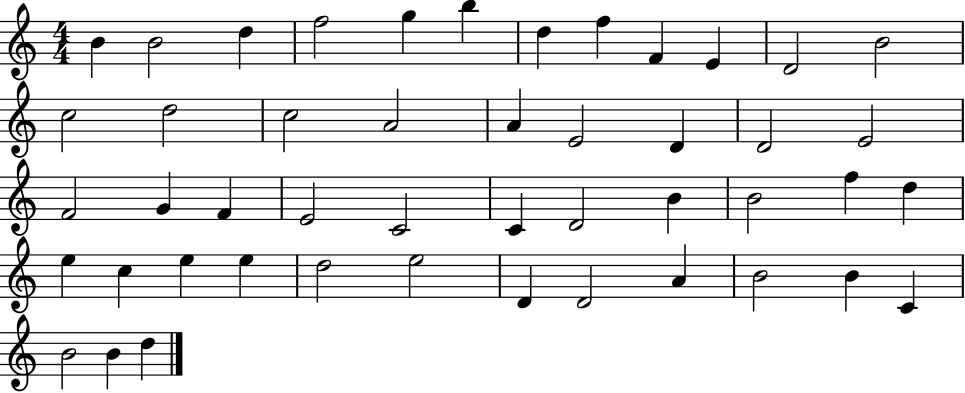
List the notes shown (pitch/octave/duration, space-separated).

B4/q B4/h D5/q F5/h G5/q B5/q D5/q F5/q F4/q E4/q D4/h B4/h C5/h D5/h C5/h A4/h A4/q E4/h D4/q D4/h E4/h F4/h G4/q F4/q E4/h C4/h C4/q D4/h B4/q B4/h F5/q D5/q E5/q C5/q E5/q E5/q D5/h E5/h D4/q D4/h A4/q B4/h B4/q C4/q B4/h B4/q D5/q